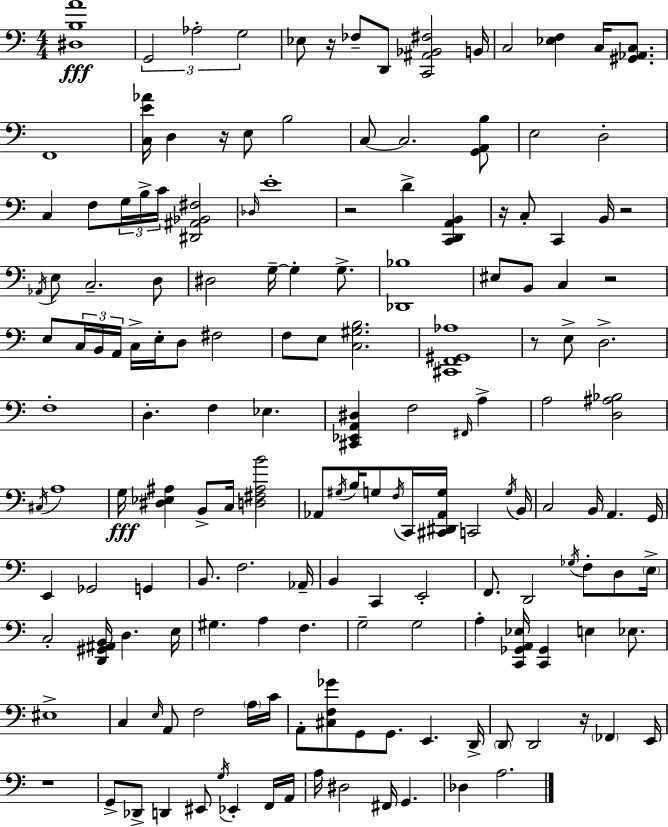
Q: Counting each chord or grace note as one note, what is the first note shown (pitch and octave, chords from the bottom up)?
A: [D#3,B3,A4]